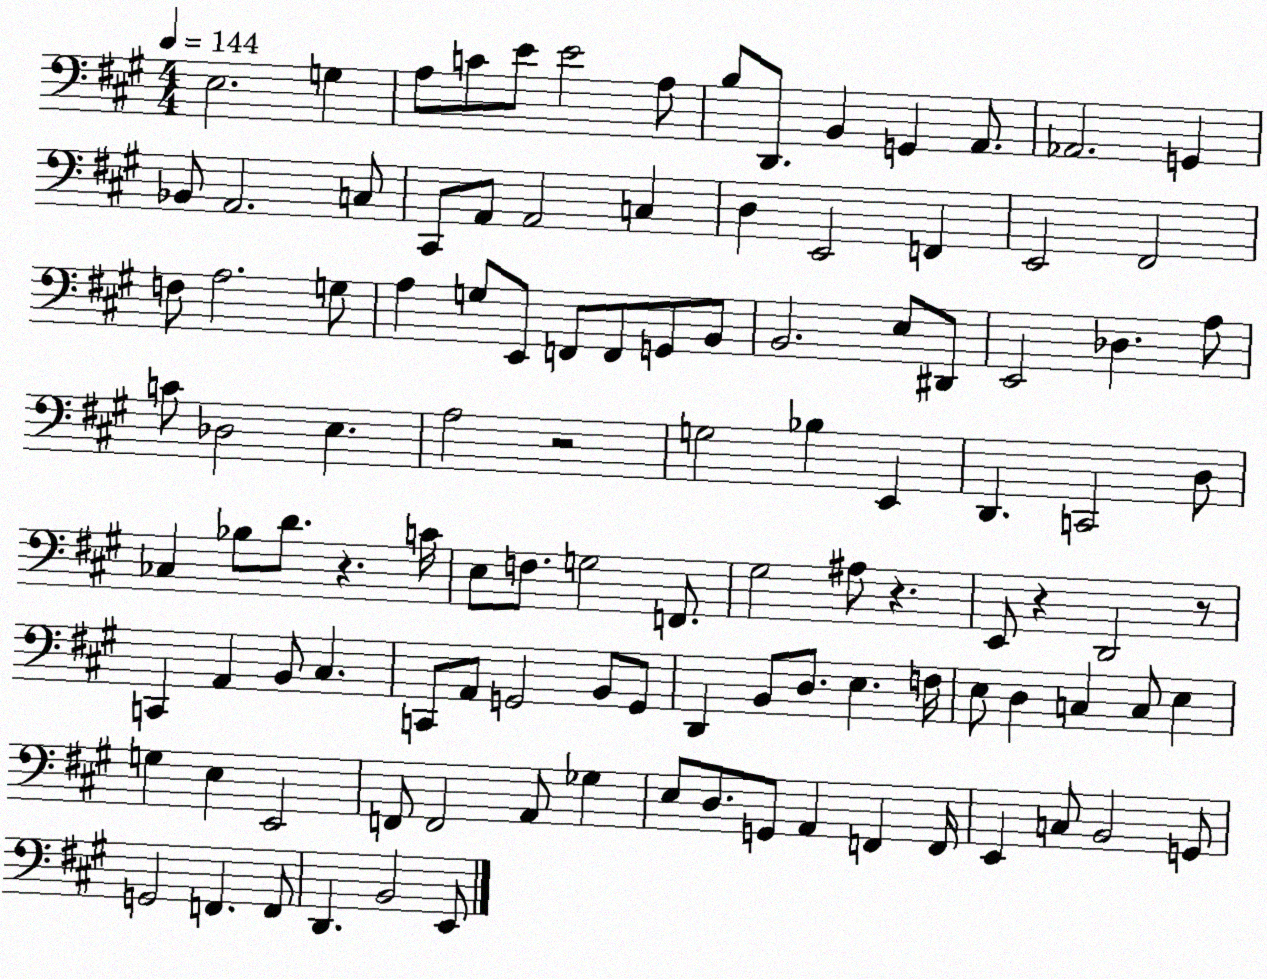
X:1
T:
M:4/4
L:1/8
Q:1/4=144
K:A clef=bass
E,6 =G,2 | A, =C E E4 A, | B, D,,3/2 B,,2 =G,,2 A,,3/2 | _A,,6 =G,,2 |
_B,, A,,6 =C, | C,, A,, A,,4 =C,2 | D,2 E,,4 =F,,2 | E,,4 F,,4 |
=F, A,6 =G, | A,2 =G, E,, =F,, =F,, =G,, B,, | B,,6 E, ^D,, | E,,4 _D,3 A, |
=C _D,4 E,3 | A,4 z4 | =G,4 _B,2 E,,2 | D,,3 =C,,4 D, |
_C,2 _B, D3/2 z3 =C/2 | E, =F,3/2 =G,4 =F,,3/2 | G,4 ^A, z3 | E,, z2 D,,4 z |
=C,,2 A,,2 B,, ^C,3 | =C,, A,, =G,,4 B,, =G,, | D,,2 B,, D,3/2 E,3 =F,/2 | E, D,2 =C,2 =C, E,2 |
=G,2 E,2 E,,4 | =F,, =F,,4 A,, _G,2 | E, D,3/2 =G,, A,,2 =F,,2 =F,,/2 | E,,2 =C, B,,4 =G,, |
=G,,4 =F,,3 =F,, | D,,3 B,,4 E,, |]